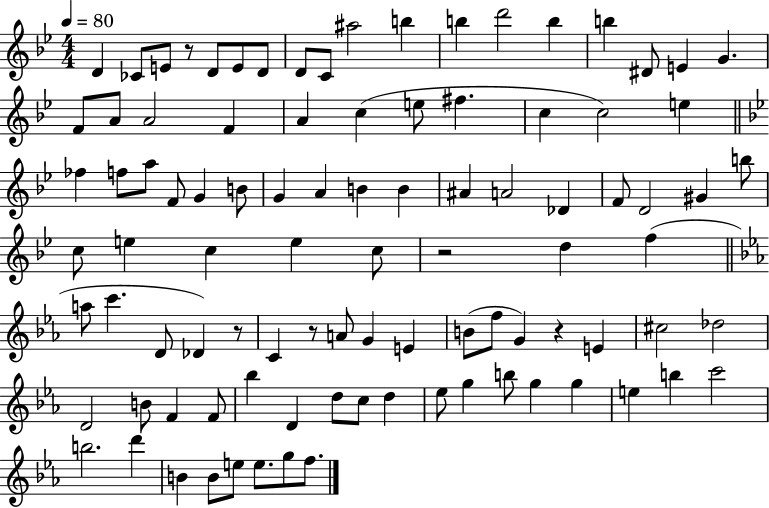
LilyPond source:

{
  \clef treble
  \numericTimeSignature
  \time 4/4
  \key bes \major
  \tempo 4 = 80
  d'4 ces'8 e'8 r8 d'8 e'8 d'8 | d'8 c'8 ais''2 b''4 | b''4 d'''2 b''4 | b''4 dis'8 e'4 g'4. | \break f'8 a'8 a'2 f'4 | a'4 c''4( e''8 fis''4. | c''4 c''2) e''4 | \bar "||" \break \key g \minor fes''4 f''8 a''8 f'8 g'4 b'8 | g'4 a'4 b'4 b'4 | ais'4 a'2 des'4 | f'8 d'2 gis'4 b''8 | \break c''8 e''4 c''4 e''4 c''8 | r2 d''4 f''4( | \bar "||" \break \key c \minor a''8 c'''4. d'8 des'4) r8 | c'4 r8 a'8 g'4 e'4 | b'8( f''8 g'4) r4 e'4 | cis''2 des''2 | \break d'2 b'8 f'4 f'8 | bes''4 d'4 d''8 c''8 d''4 | ees''8 g''4 b''8 g''4 g''4 | e''4 b''4 c'''2 | \break b''2. d'''4 | b'4 b'8 e''8 e''8. g''8 f''8. | \bar "|."
}